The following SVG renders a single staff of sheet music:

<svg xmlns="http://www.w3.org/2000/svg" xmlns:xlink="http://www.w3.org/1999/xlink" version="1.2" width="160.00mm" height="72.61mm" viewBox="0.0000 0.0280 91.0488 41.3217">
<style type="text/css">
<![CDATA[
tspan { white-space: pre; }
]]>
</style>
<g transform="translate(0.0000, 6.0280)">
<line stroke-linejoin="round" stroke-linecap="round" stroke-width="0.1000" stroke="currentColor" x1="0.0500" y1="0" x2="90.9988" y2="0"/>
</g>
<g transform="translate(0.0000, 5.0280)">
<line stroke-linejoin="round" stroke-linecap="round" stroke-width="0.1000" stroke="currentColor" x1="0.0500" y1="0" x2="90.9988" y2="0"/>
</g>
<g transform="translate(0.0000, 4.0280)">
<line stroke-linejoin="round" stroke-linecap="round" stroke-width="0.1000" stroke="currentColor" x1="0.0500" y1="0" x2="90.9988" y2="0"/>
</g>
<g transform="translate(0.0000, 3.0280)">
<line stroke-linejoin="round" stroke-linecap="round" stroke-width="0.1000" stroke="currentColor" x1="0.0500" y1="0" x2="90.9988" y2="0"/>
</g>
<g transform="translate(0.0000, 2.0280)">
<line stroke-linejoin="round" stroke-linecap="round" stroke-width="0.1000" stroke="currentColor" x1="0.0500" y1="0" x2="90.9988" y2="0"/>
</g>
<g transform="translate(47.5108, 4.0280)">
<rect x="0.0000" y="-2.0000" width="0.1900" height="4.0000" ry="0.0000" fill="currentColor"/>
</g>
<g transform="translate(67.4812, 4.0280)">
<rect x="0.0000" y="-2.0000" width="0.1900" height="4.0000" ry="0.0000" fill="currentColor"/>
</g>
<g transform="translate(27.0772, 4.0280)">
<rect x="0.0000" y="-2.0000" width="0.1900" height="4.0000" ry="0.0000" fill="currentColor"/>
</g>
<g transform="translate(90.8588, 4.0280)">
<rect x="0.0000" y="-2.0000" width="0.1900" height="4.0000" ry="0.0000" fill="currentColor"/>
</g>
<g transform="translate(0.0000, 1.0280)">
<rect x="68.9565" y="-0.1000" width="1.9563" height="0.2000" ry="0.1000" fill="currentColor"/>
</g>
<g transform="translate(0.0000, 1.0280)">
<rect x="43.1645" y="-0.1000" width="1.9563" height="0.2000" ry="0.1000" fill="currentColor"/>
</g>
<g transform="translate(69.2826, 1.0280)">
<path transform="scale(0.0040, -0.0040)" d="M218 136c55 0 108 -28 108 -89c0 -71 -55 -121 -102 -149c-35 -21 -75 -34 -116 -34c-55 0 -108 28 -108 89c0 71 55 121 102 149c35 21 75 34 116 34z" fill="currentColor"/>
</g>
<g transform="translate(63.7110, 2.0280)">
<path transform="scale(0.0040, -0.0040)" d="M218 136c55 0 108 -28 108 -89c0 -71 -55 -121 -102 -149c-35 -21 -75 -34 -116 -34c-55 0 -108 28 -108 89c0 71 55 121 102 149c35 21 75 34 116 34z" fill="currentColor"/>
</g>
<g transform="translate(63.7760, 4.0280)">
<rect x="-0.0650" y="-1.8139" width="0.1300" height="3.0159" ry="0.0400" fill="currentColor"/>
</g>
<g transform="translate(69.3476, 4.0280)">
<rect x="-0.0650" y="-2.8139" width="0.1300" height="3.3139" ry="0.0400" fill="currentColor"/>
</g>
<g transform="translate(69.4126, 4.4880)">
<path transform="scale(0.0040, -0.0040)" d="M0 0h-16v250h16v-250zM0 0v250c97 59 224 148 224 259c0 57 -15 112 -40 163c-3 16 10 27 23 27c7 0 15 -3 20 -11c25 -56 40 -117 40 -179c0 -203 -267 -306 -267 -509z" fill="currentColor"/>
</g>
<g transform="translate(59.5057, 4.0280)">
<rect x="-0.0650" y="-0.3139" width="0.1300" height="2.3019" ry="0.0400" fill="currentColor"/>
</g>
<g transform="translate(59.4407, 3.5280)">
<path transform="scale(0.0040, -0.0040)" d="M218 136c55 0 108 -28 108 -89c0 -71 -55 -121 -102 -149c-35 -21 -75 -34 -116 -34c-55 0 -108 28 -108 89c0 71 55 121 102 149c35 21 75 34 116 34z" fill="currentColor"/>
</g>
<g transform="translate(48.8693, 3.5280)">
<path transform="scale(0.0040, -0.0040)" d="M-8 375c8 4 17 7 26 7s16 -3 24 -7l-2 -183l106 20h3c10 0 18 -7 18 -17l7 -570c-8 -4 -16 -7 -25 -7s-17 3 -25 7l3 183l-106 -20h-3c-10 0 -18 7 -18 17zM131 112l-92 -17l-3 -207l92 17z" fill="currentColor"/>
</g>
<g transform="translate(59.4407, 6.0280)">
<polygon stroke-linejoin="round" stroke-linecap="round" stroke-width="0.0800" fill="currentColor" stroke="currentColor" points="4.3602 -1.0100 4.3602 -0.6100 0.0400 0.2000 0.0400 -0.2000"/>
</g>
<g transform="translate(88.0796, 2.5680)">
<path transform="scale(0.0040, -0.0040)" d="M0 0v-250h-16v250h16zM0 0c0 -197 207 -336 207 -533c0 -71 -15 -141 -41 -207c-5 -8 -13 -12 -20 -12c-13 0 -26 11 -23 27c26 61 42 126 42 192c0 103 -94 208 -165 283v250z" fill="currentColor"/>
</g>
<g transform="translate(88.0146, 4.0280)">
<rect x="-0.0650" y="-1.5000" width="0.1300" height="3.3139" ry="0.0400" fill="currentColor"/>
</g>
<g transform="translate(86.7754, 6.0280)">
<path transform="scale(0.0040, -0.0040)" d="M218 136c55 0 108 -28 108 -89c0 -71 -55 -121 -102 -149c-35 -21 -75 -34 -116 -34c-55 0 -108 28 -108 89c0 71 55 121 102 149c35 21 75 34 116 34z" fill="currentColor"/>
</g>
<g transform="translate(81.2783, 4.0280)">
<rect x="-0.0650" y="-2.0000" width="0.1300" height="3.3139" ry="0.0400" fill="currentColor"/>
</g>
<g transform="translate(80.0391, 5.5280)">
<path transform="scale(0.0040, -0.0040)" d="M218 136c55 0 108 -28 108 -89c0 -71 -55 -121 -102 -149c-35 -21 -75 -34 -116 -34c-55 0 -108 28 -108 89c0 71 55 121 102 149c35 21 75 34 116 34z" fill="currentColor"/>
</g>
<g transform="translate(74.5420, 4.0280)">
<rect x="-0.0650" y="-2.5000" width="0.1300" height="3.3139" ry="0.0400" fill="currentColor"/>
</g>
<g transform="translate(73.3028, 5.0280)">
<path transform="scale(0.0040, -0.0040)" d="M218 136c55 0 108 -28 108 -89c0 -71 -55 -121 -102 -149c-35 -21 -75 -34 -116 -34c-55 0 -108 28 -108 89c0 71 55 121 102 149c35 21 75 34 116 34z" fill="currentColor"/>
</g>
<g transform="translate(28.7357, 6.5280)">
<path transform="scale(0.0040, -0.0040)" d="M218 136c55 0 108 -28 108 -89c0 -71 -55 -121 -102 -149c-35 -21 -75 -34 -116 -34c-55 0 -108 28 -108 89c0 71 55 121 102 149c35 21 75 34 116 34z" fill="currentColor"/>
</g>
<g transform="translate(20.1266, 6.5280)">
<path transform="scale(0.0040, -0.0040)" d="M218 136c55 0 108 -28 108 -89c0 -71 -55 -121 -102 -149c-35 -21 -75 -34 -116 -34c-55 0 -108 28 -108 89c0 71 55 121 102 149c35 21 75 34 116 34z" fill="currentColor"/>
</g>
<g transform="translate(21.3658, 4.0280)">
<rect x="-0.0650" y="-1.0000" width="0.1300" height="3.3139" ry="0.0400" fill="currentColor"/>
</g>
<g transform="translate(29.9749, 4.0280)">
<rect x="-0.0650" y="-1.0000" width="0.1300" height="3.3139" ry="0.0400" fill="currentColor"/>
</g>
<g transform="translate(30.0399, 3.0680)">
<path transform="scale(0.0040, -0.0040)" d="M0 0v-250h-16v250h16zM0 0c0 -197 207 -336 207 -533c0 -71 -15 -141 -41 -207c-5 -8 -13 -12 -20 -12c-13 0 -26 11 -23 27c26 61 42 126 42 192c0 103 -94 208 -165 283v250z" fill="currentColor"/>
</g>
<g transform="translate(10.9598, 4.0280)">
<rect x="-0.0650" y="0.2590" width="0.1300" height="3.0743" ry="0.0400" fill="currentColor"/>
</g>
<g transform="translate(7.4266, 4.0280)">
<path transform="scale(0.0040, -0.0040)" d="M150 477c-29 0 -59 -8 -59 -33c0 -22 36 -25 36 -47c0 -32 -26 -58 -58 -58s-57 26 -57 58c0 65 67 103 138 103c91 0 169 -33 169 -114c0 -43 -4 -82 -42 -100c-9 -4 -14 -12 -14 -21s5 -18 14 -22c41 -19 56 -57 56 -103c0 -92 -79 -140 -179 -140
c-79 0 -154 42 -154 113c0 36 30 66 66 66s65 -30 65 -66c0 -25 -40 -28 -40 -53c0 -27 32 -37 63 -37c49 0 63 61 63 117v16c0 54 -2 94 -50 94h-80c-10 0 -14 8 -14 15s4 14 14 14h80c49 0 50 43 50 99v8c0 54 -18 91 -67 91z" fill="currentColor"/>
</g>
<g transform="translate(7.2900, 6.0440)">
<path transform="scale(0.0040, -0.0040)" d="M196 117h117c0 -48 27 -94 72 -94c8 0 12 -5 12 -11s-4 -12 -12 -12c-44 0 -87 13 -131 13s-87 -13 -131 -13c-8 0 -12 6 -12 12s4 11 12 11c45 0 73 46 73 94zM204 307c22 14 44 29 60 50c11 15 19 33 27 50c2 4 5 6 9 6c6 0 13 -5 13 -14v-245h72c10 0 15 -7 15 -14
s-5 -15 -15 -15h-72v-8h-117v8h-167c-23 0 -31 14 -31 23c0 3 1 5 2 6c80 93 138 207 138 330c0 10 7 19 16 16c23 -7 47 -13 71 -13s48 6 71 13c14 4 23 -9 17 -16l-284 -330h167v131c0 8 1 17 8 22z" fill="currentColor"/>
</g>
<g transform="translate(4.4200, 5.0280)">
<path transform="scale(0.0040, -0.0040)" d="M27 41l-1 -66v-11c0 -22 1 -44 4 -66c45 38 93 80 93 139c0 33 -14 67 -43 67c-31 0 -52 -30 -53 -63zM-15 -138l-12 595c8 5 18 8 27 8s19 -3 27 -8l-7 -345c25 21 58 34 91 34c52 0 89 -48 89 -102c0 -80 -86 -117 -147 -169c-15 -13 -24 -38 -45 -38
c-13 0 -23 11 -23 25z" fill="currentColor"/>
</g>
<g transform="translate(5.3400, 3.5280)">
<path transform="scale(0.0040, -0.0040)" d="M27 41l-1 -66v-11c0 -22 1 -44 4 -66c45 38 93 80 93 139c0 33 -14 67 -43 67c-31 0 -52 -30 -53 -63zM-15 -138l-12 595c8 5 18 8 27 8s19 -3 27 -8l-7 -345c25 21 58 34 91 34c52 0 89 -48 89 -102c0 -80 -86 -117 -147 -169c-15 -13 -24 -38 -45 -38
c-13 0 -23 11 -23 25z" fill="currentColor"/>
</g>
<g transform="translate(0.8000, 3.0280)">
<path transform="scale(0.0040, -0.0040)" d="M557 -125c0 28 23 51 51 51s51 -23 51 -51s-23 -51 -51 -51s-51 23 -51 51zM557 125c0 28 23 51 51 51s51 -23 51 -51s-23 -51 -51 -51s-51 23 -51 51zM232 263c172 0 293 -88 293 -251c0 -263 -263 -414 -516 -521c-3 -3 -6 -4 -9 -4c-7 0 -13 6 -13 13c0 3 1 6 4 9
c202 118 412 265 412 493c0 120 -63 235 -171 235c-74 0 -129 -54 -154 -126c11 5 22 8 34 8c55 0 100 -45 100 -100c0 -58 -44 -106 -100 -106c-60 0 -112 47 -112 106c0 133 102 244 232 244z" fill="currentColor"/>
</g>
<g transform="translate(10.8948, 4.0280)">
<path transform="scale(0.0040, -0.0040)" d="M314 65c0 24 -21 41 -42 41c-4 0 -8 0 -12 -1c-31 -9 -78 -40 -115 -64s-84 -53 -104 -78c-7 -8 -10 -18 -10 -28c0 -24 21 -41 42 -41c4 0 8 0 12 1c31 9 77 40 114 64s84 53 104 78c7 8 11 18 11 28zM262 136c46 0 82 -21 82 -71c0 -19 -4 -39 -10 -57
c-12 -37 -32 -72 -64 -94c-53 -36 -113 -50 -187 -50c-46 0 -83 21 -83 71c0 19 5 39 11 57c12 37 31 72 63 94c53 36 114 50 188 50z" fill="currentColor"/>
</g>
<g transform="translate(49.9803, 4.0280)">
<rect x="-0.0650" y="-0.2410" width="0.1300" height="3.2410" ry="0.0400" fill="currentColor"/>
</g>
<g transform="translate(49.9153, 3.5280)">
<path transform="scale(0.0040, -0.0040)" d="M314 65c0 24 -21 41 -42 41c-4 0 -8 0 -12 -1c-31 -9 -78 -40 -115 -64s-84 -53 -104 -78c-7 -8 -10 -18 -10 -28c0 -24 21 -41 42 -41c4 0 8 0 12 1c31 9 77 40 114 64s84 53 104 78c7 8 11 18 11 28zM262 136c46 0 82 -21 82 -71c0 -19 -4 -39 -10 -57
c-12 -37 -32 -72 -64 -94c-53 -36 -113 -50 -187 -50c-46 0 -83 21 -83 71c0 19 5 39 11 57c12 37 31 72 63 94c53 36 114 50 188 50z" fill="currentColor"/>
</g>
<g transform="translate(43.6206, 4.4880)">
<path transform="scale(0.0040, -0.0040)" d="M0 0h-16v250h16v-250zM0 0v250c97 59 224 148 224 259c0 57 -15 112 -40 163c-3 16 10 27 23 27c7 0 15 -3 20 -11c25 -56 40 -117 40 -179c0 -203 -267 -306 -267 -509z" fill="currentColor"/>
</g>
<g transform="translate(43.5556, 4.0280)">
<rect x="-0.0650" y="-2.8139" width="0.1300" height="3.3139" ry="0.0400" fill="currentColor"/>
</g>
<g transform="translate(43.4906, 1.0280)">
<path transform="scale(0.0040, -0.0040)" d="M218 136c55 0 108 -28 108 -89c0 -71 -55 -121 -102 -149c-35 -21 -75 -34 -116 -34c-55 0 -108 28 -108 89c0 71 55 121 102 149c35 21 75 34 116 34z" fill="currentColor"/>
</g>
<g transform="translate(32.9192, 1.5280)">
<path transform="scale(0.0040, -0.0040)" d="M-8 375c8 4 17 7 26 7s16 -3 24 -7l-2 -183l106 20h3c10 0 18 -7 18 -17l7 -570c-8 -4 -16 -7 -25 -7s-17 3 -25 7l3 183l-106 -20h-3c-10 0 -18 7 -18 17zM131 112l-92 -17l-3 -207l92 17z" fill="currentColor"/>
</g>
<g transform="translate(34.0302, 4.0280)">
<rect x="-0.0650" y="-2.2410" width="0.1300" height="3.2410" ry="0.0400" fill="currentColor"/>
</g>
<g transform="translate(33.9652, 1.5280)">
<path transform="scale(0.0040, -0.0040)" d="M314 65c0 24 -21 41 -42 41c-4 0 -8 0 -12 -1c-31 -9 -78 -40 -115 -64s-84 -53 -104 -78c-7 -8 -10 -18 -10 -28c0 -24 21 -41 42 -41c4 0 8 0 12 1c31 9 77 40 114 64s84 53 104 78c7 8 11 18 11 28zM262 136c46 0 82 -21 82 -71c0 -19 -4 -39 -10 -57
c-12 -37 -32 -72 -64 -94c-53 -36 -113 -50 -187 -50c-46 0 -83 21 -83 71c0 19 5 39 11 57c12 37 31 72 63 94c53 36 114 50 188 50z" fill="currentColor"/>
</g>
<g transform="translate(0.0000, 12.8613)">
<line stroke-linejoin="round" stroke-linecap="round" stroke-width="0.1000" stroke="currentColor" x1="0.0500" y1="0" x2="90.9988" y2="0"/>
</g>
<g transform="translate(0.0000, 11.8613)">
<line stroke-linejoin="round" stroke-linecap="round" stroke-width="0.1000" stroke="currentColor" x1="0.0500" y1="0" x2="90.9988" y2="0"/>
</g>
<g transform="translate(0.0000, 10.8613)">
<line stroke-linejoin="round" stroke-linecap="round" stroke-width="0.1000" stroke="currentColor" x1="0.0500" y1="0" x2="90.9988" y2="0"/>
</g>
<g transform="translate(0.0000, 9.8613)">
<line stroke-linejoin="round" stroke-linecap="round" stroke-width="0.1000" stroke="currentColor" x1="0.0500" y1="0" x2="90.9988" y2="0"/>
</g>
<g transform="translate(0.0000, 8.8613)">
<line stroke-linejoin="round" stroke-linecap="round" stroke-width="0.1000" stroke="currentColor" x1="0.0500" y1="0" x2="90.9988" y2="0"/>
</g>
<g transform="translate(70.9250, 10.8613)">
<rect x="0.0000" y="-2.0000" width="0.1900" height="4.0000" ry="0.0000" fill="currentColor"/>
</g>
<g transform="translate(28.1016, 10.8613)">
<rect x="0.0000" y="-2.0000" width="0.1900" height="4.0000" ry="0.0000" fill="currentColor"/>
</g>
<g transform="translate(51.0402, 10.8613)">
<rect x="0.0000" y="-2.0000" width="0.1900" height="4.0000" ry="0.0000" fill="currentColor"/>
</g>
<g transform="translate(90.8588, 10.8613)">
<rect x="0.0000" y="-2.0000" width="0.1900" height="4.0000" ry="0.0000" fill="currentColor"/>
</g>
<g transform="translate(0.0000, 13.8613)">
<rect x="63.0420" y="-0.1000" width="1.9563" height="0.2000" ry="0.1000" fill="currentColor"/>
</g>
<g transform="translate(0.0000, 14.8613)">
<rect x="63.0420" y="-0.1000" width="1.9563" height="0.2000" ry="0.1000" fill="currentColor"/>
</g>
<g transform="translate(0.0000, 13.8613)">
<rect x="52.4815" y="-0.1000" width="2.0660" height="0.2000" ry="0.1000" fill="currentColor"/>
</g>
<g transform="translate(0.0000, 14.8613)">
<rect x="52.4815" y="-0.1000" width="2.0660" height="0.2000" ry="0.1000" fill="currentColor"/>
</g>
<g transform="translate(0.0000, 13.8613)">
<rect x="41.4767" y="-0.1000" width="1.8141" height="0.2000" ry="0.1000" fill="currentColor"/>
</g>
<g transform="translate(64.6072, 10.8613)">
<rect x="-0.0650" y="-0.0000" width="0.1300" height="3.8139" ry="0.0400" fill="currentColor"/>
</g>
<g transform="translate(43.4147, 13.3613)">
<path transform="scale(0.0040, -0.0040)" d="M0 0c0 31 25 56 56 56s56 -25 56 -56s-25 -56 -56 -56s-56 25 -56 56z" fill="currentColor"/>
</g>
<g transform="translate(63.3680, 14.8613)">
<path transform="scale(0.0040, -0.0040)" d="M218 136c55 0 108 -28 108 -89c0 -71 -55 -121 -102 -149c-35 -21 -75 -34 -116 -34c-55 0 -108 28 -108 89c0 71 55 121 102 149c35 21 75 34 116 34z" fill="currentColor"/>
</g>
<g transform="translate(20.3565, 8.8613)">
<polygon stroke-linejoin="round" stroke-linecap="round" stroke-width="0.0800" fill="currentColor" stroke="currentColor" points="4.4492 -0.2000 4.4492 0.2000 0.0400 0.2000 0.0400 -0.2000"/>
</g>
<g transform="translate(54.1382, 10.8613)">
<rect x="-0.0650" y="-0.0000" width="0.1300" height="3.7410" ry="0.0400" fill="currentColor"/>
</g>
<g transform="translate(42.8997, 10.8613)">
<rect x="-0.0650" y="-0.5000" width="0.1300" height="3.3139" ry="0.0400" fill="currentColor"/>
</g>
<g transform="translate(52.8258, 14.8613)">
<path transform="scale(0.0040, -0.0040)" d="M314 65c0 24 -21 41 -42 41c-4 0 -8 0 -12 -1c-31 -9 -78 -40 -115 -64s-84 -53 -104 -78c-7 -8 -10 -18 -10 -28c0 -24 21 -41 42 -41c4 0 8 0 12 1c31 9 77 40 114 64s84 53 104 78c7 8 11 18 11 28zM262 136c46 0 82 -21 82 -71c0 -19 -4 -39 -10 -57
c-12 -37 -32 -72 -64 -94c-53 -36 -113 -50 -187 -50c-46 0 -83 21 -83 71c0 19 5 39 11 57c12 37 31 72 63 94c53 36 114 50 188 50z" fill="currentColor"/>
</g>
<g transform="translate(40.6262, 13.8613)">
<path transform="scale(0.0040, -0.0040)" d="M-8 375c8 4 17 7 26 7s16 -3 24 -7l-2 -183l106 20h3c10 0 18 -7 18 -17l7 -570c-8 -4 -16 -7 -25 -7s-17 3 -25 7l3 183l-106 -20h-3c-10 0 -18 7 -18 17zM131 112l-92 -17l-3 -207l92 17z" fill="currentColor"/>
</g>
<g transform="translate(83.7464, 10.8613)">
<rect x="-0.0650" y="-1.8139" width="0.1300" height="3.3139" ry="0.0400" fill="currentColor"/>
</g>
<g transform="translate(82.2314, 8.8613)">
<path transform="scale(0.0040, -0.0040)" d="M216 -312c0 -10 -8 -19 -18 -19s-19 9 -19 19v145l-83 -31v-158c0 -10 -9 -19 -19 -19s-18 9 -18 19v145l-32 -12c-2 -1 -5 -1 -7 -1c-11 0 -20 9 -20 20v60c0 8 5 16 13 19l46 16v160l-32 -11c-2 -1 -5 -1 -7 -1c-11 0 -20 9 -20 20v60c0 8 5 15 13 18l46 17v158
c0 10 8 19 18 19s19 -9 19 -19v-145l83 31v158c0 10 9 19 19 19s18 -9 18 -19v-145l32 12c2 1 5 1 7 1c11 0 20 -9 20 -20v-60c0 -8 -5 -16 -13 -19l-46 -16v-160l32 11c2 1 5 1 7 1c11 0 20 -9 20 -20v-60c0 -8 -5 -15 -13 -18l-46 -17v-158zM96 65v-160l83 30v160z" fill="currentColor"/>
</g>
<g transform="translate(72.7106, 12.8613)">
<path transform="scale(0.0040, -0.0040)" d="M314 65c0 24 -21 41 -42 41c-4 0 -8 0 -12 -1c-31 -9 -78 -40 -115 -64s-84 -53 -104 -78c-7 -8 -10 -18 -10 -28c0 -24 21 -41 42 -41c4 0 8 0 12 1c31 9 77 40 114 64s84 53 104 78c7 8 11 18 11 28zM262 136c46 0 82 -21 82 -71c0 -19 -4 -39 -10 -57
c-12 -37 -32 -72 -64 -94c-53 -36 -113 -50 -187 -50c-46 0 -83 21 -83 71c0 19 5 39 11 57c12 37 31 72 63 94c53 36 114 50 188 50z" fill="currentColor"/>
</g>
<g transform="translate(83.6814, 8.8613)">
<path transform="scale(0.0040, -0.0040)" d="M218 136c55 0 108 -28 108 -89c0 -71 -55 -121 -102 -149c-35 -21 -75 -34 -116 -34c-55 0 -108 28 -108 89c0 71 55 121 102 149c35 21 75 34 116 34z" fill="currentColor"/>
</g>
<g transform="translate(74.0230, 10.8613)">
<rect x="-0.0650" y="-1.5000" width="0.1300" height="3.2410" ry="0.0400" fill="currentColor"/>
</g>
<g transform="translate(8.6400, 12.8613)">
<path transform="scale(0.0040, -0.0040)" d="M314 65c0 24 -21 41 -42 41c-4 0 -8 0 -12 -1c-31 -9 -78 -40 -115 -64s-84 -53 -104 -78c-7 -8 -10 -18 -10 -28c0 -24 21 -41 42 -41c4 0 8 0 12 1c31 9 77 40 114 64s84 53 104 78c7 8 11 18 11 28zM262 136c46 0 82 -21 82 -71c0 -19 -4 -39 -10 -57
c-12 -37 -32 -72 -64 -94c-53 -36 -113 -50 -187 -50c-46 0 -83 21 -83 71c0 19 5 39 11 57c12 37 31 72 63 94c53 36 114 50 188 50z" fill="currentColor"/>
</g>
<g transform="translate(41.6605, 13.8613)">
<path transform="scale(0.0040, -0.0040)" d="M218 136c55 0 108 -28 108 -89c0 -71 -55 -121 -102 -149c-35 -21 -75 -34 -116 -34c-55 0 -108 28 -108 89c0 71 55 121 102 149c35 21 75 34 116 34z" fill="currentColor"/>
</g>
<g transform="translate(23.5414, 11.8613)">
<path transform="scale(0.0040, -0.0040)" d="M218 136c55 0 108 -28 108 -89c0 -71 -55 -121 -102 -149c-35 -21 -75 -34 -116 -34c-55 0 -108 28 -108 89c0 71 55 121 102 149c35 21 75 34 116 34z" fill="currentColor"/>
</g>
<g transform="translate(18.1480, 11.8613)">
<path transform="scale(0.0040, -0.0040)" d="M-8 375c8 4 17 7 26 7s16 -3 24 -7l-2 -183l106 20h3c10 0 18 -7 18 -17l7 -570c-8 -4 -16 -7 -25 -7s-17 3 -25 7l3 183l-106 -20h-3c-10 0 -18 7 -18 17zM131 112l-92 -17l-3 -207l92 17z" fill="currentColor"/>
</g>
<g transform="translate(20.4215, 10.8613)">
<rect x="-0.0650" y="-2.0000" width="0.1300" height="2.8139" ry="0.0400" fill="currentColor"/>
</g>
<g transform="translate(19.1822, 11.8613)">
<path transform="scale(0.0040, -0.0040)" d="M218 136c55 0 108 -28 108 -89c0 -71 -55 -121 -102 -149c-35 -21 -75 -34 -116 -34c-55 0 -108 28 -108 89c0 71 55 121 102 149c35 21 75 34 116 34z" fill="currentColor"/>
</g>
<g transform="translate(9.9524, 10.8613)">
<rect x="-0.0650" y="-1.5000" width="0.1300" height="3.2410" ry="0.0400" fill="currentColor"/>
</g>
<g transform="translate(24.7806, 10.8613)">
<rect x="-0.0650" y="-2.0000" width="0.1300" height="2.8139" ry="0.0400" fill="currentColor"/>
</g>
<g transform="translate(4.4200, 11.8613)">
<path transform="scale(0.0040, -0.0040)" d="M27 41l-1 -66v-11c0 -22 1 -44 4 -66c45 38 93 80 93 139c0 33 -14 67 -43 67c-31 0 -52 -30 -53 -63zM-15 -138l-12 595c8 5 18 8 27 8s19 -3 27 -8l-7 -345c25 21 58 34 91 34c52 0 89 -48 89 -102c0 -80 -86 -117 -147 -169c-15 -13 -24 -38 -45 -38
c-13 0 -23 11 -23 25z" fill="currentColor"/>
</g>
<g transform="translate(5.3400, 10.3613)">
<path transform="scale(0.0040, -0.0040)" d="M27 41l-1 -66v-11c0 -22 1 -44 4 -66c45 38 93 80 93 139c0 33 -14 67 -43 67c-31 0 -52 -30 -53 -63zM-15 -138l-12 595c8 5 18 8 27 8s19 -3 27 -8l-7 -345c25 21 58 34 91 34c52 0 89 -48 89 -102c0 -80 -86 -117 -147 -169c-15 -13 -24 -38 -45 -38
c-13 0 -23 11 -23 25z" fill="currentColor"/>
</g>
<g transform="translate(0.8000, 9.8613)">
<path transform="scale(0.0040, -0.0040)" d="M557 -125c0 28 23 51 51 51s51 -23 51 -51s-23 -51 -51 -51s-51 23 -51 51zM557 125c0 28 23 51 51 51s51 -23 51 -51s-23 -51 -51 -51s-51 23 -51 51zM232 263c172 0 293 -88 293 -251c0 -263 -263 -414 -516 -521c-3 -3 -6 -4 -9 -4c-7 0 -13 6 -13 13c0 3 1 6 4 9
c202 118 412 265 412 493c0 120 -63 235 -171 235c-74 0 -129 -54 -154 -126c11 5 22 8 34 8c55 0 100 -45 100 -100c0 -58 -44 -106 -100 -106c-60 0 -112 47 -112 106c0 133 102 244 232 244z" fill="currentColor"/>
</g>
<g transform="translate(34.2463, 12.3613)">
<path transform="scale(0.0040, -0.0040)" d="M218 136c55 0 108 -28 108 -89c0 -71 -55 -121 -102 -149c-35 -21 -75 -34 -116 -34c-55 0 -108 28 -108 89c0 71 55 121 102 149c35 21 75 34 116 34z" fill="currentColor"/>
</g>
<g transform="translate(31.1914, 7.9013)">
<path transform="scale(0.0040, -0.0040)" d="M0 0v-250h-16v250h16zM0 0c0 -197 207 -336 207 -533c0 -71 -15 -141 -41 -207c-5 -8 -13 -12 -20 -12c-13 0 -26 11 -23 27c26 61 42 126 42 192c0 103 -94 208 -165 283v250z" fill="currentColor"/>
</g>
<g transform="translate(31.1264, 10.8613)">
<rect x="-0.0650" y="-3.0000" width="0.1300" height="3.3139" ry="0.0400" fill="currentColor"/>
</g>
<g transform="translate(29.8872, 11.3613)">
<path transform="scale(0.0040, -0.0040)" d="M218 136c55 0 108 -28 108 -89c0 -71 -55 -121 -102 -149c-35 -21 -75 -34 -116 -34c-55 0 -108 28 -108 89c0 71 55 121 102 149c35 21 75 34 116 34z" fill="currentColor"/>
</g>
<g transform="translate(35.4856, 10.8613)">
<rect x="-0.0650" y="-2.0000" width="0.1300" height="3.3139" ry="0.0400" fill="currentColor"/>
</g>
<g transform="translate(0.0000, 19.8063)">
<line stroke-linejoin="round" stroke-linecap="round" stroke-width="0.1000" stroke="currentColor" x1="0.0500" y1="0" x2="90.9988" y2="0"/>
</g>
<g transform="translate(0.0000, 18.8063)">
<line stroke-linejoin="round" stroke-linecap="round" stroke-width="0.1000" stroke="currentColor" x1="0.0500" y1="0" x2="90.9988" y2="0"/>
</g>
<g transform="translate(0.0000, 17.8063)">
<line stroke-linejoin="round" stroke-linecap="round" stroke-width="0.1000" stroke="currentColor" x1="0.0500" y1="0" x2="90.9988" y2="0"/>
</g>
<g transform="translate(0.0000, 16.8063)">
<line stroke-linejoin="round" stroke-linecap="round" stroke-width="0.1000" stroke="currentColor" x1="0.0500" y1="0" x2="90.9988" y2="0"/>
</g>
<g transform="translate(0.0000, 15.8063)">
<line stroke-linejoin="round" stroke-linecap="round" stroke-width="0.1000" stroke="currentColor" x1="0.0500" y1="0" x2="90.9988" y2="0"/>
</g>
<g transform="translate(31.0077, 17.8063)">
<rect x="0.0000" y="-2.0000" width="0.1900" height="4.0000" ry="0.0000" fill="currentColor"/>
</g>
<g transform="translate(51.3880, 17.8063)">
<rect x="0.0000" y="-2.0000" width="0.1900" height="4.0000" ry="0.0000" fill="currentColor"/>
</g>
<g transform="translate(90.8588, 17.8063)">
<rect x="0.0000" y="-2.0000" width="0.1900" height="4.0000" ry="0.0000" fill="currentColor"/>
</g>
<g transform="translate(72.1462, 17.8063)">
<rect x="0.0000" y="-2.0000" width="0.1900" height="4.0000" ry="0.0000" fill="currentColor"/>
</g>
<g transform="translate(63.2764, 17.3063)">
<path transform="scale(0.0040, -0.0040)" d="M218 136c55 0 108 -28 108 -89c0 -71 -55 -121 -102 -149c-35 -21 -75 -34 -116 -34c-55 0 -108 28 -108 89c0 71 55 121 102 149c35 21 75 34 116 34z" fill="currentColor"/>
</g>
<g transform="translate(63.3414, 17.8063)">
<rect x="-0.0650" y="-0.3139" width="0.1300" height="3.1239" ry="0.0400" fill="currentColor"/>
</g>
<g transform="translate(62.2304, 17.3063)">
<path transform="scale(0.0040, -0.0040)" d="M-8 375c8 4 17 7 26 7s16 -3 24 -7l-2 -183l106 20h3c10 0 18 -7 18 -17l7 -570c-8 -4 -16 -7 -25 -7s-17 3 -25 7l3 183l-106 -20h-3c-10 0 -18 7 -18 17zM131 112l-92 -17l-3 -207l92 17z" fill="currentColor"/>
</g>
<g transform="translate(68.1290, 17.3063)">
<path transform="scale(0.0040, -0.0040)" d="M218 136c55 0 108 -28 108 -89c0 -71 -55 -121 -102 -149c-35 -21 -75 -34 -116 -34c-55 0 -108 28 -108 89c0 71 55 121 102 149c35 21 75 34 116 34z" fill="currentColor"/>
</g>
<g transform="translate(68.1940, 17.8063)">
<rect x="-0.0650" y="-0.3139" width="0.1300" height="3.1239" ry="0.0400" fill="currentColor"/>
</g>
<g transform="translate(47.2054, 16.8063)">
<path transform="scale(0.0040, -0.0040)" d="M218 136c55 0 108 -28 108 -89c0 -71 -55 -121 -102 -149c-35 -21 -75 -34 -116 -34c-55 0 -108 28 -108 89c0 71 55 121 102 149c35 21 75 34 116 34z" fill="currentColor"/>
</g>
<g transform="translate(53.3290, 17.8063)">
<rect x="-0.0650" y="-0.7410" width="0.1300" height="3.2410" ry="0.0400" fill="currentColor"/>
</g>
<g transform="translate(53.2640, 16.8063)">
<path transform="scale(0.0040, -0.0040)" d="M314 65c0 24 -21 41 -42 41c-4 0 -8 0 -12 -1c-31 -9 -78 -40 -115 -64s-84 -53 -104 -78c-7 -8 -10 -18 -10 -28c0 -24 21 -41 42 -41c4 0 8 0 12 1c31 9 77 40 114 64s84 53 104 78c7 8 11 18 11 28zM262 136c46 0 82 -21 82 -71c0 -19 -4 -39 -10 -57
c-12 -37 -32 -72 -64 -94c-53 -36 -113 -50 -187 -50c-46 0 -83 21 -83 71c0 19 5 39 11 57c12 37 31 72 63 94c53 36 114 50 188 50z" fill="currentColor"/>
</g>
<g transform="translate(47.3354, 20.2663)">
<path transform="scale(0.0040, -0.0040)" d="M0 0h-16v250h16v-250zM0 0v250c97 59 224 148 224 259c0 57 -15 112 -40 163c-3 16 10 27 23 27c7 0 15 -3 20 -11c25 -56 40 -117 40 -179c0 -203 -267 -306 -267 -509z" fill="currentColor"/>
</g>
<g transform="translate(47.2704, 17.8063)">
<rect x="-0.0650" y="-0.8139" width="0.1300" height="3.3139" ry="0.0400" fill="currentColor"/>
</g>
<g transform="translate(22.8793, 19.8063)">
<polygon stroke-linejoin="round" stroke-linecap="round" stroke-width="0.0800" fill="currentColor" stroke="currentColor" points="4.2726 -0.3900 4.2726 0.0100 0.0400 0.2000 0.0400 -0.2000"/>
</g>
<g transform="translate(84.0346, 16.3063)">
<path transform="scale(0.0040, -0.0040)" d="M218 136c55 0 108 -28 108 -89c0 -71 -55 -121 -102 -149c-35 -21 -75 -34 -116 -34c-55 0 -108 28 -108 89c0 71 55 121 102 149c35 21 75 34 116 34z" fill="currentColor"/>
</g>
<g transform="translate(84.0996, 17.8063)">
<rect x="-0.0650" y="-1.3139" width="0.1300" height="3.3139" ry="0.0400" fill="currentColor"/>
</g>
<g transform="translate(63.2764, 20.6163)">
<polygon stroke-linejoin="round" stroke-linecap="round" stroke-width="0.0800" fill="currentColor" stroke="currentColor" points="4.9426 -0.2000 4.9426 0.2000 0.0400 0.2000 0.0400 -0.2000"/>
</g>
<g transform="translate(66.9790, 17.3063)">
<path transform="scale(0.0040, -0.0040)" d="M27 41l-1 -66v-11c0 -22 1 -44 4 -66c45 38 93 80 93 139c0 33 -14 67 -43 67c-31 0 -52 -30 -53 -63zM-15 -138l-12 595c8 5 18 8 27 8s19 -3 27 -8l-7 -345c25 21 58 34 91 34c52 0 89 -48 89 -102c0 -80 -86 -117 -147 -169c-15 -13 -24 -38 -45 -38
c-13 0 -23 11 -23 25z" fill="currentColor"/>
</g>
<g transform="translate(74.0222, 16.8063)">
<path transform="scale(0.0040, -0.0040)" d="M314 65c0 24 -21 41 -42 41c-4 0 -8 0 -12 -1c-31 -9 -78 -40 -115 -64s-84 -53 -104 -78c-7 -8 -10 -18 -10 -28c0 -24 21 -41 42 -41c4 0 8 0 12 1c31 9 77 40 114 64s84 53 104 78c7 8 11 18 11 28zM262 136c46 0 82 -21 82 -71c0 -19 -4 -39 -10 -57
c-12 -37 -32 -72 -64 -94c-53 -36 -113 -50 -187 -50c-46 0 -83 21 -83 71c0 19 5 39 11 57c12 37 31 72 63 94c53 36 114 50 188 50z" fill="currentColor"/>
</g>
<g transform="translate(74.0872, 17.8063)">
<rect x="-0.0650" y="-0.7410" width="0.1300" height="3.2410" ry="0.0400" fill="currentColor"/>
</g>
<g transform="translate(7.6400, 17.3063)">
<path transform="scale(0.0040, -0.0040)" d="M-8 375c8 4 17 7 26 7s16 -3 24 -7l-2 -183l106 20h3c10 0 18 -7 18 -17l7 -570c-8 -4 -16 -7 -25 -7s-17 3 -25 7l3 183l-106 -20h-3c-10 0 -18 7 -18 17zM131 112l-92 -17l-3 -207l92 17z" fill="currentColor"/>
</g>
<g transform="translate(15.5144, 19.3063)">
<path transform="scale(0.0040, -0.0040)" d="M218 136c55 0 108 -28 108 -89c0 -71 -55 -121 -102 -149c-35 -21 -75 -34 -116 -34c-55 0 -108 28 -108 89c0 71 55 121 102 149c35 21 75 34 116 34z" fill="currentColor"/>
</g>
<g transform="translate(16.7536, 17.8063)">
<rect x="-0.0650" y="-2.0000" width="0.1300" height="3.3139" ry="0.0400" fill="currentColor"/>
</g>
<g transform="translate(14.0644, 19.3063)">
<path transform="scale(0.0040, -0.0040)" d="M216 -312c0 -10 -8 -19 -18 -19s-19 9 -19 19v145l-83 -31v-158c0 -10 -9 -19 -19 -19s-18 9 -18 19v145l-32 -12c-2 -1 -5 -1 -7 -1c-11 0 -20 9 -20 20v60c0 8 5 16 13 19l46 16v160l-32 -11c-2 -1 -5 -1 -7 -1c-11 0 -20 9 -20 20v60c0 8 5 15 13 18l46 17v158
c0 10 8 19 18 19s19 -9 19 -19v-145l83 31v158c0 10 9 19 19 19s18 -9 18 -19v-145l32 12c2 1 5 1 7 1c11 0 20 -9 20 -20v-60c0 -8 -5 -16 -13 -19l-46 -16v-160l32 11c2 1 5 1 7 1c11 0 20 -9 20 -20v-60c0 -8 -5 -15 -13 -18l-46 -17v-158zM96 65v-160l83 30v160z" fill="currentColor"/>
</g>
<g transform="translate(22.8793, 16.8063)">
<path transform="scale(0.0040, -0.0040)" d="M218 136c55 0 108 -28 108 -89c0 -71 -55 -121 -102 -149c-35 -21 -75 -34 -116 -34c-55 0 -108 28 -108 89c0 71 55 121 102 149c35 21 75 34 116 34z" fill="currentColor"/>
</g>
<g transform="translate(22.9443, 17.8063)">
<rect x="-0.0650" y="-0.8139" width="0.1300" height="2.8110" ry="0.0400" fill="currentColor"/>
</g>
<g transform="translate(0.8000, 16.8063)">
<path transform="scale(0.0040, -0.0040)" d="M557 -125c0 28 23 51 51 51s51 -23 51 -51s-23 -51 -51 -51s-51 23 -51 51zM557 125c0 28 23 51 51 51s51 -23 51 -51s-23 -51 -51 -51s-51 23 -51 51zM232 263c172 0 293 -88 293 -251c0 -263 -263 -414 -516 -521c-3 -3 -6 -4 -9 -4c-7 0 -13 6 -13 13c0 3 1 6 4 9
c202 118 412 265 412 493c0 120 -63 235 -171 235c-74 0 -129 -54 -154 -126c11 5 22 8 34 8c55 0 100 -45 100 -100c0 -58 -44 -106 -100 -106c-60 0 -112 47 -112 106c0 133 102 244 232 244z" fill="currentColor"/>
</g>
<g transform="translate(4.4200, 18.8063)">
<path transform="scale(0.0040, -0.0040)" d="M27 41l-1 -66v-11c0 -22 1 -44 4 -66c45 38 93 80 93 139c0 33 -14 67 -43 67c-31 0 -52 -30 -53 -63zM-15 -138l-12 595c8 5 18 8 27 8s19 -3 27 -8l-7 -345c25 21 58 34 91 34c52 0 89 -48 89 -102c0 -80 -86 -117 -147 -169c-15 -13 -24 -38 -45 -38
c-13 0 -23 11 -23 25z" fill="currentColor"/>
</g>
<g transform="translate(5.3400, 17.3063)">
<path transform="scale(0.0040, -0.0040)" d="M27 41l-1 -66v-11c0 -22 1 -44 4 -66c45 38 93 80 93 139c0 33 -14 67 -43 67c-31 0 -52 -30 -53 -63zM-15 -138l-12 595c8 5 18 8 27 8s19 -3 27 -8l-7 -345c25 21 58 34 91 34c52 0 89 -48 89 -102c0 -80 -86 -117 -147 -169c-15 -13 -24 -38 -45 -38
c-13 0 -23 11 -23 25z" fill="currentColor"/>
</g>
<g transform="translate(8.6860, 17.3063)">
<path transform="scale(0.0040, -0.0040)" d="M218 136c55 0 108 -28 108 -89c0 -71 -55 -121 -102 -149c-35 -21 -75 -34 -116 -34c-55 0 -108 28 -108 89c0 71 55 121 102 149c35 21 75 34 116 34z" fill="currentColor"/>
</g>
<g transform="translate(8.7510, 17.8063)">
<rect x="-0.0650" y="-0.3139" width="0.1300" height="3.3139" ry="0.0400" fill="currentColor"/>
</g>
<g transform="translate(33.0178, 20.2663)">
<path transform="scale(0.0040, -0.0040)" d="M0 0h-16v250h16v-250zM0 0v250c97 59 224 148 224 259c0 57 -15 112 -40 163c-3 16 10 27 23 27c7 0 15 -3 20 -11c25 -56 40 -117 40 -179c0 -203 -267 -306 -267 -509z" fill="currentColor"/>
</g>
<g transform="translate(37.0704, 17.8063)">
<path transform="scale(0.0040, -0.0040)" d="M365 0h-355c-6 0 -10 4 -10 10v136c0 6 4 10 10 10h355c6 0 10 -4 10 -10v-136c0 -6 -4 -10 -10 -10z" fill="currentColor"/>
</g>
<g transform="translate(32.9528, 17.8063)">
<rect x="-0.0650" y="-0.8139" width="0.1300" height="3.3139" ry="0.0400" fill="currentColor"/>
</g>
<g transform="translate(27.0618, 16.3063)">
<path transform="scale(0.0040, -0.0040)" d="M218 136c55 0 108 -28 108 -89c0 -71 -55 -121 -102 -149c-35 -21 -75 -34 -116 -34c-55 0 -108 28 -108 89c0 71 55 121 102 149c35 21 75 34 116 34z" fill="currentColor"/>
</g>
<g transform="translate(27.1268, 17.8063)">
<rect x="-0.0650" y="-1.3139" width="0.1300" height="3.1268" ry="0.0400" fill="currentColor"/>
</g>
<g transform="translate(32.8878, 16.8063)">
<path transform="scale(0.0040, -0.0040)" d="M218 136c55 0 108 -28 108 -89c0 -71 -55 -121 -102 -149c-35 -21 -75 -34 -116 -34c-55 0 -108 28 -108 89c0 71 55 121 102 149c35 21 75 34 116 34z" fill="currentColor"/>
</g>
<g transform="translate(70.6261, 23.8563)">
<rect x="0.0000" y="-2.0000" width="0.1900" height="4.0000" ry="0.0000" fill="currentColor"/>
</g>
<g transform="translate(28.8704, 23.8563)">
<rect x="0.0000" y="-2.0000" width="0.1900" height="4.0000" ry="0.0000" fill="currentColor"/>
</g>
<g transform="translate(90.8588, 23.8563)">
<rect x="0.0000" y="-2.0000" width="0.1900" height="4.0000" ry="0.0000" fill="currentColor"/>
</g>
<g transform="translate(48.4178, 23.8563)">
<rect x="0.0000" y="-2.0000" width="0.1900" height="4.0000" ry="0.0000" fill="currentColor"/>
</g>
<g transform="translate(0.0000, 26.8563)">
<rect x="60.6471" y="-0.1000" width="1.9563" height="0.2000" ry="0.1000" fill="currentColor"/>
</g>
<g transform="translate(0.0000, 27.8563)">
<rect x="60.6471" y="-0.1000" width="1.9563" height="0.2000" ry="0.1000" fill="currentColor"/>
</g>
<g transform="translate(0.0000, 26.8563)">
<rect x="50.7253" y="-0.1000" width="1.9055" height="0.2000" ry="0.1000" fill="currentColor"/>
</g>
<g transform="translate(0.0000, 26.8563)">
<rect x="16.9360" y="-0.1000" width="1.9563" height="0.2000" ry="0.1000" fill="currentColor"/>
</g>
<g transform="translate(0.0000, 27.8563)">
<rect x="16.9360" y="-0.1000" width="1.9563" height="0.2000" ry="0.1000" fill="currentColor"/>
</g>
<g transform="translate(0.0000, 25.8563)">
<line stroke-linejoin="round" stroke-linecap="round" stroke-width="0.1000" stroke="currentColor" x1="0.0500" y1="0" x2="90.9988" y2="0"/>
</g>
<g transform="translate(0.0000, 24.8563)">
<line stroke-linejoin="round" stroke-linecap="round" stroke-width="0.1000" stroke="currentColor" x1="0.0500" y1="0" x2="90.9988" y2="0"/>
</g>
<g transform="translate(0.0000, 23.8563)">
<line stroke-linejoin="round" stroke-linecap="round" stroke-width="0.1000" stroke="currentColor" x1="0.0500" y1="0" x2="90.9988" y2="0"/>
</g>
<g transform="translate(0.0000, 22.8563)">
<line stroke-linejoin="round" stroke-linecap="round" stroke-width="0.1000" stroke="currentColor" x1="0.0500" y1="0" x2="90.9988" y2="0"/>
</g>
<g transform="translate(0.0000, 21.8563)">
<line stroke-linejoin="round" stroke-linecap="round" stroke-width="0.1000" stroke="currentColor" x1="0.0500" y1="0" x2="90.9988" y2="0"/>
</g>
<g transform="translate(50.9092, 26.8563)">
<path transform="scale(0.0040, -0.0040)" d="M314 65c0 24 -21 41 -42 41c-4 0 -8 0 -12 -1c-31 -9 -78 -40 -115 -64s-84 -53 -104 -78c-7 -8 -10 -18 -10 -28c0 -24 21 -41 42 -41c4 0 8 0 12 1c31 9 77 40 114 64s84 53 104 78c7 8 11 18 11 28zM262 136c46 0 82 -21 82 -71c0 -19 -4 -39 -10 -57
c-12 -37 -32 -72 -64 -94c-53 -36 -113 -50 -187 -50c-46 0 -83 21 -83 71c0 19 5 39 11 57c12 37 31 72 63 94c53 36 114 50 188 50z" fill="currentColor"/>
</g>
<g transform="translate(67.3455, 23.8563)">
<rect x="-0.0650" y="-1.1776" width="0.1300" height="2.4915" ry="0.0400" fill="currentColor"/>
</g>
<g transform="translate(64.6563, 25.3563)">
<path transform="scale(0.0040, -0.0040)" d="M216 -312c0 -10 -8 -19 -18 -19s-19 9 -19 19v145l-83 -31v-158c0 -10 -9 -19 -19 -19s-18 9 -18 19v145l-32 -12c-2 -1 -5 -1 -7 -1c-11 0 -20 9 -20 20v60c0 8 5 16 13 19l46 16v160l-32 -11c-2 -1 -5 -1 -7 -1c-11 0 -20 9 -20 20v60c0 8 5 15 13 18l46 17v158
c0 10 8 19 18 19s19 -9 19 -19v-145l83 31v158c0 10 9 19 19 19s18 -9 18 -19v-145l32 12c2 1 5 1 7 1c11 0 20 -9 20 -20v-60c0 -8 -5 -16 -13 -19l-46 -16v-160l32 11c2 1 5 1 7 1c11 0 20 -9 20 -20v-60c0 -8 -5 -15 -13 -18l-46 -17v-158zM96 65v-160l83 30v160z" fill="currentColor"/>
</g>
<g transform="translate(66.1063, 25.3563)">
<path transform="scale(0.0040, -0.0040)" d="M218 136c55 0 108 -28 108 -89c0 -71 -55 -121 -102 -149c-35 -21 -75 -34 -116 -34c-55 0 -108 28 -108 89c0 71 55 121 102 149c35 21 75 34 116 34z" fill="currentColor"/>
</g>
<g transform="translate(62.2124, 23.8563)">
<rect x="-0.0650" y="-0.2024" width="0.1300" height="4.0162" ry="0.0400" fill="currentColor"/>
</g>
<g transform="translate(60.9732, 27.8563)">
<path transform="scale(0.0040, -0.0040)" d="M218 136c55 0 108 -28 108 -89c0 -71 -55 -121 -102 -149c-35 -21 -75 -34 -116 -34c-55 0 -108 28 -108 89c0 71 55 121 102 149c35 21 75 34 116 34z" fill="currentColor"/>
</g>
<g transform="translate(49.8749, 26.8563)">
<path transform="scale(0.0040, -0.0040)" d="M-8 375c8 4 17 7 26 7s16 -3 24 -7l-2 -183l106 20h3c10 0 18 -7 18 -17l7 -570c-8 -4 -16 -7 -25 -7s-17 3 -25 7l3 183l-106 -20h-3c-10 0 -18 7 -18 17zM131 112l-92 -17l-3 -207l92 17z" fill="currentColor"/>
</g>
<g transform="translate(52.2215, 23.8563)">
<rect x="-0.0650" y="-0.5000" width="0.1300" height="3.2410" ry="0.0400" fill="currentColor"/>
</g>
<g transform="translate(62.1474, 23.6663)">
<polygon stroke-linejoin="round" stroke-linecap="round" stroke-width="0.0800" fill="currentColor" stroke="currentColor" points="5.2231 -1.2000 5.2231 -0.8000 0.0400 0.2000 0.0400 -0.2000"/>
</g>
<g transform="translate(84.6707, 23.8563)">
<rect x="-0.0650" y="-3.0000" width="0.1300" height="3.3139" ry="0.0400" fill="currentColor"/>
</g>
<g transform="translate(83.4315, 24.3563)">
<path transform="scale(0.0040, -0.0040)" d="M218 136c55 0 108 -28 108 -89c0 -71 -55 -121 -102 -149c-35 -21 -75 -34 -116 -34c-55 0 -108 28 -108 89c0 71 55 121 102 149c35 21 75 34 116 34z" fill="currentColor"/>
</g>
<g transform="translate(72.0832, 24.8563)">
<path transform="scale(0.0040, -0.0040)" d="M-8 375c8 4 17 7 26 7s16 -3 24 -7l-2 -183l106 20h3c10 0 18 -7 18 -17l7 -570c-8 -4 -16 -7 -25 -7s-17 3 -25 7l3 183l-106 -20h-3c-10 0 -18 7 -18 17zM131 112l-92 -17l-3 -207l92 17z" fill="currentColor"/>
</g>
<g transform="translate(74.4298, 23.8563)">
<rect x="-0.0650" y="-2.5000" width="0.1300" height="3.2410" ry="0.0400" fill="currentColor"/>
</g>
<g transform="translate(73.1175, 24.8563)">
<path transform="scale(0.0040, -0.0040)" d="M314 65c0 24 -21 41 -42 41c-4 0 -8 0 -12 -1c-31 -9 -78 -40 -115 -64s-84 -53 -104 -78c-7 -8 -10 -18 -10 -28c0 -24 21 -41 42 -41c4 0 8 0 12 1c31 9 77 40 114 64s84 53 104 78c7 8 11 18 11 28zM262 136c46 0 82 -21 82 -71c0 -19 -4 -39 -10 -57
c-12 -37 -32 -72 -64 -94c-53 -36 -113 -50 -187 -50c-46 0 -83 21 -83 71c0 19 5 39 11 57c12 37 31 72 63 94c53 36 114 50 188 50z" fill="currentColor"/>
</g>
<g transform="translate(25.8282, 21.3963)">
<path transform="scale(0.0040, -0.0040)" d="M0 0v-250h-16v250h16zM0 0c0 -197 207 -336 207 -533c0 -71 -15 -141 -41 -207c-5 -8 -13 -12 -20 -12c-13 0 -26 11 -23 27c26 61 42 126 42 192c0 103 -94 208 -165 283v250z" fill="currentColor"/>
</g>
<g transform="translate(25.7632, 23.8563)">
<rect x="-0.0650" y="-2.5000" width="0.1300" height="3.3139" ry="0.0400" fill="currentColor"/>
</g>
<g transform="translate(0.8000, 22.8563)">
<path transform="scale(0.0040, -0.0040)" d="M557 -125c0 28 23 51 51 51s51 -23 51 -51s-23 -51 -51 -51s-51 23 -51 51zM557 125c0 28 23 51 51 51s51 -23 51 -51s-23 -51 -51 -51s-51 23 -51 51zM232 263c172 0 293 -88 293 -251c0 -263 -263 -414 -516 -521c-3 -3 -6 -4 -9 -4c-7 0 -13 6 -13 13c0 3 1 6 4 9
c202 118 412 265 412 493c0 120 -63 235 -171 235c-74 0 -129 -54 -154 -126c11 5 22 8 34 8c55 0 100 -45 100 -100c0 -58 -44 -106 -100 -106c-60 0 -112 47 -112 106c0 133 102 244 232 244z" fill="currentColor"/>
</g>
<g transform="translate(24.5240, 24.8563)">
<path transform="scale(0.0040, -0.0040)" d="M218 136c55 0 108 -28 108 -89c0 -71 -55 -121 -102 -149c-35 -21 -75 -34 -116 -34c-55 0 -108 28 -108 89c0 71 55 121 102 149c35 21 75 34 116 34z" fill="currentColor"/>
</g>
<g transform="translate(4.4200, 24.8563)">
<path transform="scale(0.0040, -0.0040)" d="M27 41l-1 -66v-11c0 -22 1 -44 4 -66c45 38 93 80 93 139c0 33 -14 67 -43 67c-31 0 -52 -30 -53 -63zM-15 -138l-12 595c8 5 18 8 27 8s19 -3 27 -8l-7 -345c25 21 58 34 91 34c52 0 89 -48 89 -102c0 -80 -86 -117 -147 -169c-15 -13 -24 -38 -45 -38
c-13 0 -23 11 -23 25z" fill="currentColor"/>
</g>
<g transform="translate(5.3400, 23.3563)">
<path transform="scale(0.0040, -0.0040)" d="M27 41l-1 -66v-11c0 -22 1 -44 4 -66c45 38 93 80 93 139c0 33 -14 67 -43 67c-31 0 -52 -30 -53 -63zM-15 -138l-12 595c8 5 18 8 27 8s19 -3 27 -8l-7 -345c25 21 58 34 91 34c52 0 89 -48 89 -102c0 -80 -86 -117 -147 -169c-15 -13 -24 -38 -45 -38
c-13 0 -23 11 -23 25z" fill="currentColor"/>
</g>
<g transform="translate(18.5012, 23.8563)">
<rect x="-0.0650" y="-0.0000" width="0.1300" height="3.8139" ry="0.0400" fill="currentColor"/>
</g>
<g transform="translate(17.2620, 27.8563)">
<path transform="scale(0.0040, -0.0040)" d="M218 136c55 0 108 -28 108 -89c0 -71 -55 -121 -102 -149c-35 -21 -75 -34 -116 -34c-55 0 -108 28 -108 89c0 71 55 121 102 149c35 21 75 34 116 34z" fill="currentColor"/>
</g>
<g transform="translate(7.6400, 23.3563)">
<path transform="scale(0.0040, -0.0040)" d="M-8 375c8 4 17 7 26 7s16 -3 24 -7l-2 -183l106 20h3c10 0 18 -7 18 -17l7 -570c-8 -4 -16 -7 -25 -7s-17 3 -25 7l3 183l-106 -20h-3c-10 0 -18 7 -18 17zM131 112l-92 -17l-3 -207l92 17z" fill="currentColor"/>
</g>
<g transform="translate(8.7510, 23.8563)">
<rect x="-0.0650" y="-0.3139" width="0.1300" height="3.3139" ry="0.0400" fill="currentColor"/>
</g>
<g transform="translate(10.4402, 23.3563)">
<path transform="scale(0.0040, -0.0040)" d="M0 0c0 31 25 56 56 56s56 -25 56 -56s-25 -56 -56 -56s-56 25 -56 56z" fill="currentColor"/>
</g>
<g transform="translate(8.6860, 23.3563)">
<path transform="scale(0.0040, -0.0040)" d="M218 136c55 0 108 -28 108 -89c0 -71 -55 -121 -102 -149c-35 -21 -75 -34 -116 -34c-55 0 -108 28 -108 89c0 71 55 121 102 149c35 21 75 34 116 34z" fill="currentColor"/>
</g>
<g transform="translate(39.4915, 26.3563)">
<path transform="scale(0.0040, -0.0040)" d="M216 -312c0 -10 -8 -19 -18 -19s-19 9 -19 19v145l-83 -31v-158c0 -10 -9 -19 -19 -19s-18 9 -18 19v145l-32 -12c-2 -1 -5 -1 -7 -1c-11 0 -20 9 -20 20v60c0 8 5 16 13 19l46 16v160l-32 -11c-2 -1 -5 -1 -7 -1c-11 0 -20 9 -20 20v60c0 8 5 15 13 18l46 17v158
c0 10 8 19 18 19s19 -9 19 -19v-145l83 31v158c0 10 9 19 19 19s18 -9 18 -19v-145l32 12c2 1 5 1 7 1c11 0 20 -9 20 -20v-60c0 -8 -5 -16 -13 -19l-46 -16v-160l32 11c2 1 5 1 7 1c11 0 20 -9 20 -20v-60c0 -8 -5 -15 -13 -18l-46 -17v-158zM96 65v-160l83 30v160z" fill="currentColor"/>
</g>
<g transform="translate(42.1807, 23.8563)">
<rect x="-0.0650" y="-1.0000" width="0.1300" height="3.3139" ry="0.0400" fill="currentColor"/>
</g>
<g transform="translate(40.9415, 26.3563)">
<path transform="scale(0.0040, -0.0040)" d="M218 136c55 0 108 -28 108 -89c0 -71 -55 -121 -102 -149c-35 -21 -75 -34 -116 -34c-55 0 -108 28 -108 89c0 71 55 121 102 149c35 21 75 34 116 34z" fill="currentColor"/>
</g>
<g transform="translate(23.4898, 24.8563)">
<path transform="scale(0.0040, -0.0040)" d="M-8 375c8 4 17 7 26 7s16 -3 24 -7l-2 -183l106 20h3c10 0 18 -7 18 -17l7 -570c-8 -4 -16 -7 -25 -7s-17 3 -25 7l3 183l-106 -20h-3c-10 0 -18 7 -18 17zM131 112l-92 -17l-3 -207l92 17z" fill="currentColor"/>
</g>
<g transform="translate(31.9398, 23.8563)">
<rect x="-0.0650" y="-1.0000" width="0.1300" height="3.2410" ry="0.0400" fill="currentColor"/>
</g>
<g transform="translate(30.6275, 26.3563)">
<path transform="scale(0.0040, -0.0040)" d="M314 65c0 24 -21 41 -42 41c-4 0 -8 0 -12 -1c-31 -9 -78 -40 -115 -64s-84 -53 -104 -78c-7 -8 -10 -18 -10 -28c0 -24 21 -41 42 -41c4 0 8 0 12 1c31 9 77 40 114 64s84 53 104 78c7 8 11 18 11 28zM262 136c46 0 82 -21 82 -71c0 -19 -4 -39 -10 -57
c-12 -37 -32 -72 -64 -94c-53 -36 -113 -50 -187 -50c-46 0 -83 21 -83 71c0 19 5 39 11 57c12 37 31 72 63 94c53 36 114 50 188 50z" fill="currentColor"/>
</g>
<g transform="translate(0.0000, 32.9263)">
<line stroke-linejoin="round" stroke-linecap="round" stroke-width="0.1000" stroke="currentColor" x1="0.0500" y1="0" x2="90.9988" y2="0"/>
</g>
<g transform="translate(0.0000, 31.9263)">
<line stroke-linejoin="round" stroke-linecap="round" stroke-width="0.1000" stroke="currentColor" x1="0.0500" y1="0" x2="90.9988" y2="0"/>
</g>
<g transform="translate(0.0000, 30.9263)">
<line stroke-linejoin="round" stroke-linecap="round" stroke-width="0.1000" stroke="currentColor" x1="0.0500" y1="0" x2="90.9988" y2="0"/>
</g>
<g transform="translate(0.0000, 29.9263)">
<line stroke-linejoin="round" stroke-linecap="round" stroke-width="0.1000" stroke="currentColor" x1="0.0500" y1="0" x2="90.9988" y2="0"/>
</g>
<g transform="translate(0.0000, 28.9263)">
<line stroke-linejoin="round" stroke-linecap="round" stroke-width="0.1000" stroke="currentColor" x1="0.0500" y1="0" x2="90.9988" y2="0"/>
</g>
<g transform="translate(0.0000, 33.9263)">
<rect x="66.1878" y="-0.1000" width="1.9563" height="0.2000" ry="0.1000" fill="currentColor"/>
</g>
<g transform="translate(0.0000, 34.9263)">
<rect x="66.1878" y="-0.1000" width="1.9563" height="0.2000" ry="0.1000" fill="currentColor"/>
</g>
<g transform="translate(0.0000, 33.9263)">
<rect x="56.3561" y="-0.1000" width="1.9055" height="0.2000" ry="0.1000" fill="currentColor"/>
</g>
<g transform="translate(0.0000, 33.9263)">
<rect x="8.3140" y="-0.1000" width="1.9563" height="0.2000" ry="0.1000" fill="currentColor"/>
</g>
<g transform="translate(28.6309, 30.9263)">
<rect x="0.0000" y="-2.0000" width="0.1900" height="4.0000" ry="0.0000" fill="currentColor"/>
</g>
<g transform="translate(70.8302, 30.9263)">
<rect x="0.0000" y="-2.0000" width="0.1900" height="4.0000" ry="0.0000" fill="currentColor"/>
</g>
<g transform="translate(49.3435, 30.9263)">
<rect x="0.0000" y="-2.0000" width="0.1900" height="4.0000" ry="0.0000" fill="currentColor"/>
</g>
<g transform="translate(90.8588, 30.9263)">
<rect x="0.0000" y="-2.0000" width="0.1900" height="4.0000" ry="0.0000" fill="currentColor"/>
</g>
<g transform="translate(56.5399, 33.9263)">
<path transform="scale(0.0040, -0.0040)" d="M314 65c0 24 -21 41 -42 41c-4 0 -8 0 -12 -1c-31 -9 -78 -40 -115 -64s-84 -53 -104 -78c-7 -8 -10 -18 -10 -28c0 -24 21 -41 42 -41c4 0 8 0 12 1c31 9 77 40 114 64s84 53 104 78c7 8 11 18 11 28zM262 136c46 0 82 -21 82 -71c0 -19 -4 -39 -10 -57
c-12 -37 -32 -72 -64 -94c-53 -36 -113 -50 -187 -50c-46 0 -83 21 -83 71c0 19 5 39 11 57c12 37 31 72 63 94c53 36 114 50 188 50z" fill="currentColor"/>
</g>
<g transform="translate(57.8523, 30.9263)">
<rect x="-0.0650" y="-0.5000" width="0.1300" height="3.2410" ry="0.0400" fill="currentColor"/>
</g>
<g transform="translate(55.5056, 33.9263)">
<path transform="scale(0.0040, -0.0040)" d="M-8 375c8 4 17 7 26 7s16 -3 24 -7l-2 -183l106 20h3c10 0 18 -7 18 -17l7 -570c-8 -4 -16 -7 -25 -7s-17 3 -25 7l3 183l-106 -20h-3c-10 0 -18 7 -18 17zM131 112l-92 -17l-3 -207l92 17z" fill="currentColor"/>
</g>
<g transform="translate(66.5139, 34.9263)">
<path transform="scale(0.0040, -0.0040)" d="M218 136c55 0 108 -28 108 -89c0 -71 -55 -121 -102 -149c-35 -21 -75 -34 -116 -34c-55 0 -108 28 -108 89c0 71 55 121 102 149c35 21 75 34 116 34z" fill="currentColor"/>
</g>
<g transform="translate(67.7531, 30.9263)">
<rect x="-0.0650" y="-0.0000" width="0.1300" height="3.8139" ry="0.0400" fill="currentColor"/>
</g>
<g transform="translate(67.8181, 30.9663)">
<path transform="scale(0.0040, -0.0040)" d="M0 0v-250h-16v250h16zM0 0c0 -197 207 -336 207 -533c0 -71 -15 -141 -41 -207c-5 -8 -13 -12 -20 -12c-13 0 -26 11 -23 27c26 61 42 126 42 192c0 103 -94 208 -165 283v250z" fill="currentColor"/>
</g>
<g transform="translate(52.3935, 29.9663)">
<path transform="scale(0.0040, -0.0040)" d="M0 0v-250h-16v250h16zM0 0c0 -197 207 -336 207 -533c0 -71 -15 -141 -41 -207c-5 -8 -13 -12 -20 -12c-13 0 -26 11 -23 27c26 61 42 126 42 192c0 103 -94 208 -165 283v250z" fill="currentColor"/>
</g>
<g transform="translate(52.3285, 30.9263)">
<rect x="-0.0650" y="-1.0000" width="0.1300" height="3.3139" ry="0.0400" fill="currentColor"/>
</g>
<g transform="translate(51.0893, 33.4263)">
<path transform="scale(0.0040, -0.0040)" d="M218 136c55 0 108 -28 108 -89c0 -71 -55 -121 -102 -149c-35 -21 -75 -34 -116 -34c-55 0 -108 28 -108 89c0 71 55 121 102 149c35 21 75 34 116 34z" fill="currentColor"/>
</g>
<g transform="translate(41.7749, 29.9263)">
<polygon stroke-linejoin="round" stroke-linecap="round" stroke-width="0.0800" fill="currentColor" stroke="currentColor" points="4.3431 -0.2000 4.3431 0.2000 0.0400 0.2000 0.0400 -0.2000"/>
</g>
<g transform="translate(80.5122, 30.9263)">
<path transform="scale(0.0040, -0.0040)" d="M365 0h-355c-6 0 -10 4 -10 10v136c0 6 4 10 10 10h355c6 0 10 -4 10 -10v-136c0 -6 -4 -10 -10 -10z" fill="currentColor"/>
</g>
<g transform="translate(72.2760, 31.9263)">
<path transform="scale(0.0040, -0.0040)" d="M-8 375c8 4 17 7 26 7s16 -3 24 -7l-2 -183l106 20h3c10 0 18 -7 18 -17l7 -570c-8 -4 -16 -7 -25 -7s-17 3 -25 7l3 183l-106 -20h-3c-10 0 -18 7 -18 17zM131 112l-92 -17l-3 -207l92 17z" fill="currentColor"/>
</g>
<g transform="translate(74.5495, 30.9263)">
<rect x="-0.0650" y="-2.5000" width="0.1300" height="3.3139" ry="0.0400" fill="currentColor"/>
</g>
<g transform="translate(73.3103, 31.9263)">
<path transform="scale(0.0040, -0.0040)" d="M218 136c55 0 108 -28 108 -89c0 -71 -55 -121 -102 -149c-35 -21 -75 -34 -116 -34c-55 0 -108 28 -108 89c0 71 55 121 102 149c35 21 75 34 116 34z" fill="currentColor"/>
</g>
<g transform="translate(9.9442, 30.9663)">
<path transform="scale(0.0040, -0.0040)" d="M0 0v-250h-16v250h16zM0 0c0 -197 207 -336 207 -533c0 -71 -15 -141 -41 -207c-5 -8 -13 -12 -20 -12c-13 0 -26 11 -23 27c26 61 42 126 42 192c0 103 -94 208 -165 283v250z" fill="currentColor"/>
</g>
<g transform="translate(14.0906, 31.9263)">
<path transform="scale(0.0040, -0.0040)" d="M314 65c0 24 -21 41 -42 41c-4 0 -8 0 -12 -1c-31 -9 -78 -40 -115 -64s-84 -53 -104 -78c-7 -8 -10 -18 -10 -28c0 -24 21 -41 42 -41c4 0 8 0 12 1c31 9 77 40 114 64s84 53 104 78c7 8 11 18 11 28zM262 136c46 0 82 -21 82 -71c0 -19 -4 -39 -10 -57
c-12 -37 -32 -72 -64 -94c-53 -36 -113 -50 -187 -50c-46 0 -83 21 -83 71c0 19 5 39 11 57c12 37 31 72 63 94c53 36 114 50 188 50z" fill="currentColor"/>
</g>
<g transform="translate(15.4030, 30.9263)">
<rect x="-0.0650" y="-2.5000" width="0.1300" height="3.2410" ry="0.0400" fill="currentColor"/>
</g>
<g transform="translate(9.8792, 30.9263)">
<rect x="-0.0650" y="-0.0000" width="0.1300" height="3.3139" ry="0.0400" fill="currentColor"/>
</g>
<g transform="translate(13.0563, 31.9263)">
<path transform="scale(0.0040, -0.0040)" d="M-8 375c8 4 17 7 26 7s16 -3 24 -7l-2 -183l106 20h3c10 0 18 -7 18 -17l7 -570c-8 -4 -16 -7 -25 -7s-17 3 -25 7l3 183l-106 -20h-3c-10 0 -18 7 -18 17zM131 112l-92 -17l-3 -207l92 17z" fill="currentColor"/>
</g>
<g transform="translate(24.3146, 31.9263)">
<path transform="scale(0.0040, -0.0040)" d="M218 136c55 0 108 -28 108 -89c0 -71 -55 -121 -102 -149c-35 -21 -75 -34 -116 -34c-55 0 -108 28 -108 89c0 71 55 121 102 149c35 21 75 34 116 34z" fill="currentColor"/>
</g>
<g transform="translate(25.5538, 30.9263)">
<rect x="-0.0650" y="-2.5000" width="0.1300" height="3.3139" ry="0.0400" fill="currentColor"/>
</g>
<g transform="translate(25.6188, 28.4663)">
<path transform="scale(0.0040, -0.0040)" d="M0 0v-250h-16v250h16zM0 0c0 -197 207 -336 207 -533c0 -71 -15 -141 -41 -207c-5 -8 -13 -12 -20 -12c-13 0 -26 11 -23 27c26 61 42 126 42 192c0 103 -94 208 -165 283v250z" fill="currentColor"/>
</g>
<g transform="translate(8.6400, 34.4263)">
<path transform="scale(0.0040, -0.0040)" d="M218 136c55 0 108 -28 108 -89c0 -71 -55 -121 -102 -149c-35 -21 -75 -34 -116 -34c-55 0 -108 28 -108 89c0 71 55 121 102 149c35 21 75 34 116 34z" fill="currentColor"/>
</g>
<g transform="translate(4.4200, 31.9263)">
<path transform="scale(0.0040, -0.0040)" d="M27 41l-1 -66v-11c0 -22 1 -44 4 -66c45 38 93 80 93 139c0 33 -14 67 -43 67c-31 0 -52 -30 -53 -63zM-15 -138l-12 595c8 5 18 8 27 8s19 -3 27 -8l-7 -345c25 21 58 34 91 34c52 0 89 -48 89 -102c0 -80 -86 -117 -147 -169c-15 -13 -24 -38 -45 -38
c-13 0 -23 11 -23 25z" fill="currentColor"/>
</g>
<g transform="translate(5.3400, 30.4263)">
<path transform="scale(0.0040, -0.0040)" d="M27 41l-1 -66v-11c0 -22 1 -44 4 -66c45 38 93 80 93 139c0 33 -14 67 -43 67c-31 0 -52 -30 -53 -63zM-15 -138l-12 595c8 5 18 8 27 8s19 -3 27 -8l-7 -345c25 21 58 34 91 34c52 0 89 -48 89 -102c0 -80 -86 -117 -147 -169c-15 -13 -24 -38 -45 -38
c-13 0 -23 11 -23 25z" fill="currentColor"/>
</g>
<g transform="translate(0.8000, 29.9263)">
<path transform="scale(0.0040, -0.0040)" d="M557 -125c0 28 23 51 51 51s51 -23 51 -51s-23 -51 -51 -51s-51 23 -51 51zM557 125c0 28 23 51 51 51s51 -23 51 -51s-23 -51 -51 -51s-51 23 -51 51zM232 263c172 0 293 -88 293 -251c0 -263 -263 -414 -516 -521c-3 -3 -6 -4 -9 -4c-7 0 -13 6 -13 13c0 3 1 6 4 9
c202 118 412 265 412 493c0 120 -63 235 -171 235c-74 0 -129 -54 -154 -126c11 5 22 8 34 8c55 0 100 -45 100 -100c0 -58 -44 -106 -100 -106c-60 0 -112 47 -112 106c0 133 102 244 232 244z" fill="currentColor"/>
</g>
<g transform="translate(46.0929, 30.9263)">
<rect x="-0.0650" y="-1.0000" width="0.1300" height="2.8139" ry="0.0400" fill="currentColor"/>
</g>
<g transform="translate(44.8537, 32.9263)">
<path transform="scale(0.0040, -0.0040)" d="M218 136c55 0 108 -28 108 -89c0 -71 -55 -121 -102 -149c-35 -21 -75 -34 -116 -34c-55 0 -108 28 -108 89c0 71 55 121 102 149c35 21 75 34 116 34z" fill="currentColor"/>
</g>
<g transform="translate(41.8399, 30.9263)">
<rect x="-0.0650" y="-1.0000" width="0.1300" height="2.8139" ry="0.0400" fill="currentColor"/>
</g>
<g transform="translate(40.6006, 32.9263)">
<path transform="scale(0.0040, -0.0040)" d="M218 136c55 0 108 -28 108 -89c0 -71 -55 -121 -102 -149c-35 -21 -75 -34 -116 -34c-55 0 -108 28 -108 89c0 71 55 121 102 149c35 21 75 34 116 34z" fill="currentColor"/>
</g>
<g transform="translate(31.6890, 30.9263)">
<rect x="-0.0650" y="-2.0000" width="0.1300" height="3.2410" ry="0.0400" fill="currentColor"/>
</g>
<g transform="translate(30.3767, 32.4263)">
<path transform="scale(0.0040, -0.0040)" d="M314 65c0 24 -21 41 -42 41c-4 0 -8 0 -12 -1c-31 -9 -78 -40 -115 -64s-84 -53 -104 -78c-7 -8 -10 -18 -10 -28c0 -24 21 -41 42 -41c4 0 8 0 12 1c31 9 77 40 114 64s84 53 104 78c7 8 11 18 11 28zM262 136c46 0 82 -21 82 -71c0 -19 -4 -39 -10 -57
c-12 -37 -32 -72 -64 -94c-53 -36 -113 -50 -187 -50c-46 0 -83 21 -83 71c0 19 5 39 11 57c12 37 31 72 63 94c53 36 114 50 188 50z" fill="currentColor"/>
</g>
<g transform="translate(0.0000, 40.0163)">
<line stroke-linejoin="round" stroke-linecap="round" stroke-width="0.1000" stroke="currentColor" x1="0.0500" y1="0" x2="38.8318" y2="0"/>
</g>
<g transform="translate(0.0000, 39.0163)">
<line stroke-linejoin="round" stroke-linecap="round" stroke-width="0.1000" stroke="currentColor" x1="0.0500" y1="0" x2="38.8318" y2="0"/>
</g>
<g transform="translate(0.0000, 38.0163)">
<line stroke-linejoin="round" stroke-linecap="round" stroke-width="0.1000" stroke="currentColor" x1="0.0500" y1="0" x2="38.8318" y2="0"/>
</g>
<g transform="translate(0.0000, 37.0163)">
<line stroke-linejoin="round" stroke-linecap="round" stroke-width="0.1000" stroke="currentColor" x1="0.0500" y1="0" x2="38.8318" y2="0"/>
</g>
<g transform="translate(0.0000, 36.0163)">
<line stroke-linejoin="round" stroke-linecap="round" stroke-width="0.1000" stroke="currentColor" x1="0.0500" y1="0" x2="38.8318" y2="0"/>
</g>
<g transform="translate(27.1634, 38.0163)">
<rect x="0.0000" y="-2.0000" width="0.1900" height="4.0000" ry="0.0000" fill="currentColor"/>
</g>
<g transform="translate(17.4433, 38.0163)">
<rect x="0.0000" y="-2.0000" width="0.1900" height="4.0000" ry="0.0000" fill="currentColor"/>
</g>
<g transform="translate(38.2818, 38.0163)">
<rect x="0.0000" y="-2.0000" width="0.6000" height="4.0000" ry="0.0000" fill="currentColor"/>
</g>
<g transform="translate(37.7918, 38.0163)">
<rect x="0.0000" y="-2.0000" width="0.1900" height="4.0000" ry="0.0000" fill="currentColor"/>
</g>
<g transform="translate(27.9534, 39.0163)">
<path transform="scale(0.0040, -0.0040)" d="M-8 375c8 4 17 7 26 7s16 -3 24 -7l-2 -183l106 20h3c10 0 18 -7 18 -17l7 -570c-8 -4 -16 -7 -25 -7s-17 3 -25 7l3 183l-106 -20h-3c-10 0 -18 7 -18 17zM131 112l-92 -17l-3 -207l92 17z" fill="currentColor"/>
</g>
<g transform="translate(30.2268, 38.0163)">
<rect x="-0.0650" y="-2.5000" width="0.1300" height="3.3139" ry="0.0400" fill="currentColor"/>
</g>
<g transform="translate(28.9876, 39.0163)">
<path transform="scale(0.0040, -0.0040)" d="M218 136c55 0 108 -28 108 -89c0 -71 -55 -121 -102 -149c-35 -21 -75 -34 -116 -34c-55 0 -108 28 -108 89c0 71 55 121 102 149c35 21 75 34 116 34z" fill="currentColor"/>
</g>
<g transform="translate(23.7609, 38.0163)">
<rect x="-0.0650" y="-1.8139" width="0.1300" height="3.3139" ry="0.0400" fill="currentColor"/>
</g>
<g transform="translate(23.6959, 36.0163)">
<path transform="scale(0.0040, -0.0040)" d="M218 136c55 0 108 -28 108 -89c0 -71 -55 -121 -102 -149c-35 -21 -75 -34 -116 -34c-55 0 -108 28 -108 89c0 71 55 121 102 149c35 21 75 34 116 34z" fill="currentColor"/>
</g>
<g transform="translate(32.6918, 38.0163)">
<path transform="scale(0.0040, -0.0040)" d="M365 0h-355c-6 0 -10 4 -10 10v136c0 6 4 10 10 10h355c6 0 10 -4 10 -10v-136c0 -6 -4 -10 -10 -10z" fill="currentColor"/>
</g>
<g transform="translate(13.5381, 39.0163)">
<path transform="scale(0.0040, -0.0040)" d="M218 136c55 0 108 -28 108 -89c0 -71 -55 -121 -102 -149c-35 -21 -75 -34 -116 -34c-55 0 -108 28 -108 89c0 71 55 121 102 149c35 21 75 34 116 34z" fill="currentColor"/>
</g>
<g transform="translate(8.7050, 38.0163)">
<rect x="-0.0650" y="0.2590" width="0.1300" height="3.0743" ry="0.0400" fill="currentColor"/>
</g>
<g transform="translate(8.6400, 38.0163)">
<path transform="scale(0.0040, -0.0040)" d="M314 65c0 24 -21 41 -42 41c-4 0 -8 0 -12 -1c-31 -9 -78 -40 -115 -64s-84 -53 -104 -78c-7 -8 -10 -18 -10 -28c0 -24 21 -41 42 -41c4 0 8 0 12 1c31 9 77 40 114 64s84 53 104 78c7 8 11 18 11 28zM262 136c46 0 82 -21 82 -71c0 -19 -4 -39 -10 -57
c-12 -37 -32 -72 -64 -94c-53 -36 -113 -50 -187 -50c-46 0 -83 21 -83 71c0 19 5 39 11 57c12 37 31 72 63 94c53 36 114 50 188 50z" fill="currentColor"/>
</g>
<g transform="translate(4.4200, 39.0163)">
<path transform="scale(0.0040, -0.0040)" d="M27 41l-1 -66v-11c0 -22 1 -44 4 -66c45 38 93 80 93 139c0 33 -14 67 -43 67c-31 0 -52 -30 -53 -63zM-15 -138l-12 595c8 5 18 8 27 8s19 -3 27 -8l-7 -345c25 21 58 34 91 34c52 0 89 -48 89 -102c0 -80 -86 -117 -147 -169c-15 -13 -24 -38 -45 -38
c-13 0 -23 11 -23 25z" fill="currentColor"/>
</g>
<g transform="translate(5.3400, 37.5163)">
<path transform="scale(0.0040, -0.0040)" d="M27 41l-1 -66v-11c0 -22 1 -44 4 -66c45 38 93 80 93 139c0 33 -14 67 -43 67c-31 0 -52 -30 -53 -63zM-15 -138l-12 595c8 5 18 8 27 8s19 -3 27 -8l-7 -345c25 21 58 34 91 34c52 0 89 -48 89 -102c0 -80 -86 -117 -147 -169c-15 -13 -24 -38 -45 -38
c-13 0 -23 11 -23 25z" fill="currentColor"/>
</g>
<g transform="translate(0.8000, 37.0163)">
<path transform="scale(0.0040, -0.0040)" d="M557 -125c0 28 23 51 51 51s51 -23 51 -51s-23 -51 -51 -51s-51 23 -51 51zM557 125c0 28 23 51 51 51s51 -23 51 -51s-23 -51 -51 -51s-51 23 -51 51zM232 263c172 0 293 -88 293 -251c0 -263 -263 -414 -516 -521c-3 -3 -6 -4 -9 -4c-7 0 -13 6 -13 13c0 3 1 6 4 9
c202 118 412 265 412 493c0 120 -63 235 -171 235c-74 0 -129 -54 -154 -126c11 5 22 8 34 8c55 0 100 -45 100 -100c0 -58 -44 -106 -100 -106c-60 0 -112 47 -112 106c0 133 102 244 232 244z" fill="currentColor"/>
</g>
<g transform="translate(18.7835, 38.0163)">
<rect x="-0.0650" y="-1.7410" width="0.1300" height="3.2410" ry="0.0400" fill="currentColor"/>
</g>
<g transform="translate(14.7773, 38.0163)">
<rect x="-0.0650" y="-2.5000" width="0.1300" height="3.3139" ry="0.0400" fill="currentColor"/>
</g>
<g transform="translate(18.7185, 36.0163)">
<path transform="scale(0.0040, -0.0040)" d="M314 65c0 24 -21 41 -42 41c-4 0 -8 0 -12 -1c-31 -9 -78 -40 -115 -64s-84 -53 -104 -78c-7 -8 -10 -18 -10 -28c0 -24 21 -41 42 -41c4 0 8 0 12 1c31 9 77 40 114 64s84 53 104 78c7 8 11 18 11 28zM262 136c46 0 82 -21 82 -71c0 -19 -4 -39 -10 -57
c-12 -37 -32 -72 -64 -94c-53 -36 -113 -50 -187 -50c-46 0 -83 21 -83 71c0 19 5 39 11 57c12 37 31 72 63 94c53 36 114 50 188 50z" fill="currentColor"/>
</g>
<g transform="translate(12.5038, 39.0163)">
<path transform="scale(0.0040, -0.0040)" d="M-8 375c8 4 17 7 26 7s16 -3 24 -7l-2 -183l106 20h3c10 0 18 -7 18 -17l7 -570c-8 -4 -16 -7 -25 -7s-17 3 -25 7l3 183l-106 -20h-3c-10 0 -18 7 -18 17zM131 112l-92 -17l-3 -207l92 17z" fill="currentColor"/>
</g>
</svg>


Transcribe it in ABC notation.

X:1
T:
M:3/4
L:1/8
K:Bb clef=bass
D,4 F,,2 | F,, =B,4 C | =E,4 =E, A, | C B,,2 A,,2 G,, |
G,,4 =B,, =B,, | C, A,,2 =E,,3 | C,,4 C,,2 | G,,4 ^A,2 |
=E,2 ^A,,2 F, G, | F, z4 F, | F,4 =E, _E, | F,4 G,2 |
=E,3 C,,2 =B,, | F,,4 ^F,,2 | =E,,4 C,, ^A,, | =B,,4 C,2 |
D,, =B,,4 =B,, | A,,4 G,, G,, | F,, =E,,4 C,, | =B,,2 z4 |
D,4 =B,,2 | A,4 A,2 | =B,,2 z4 |]